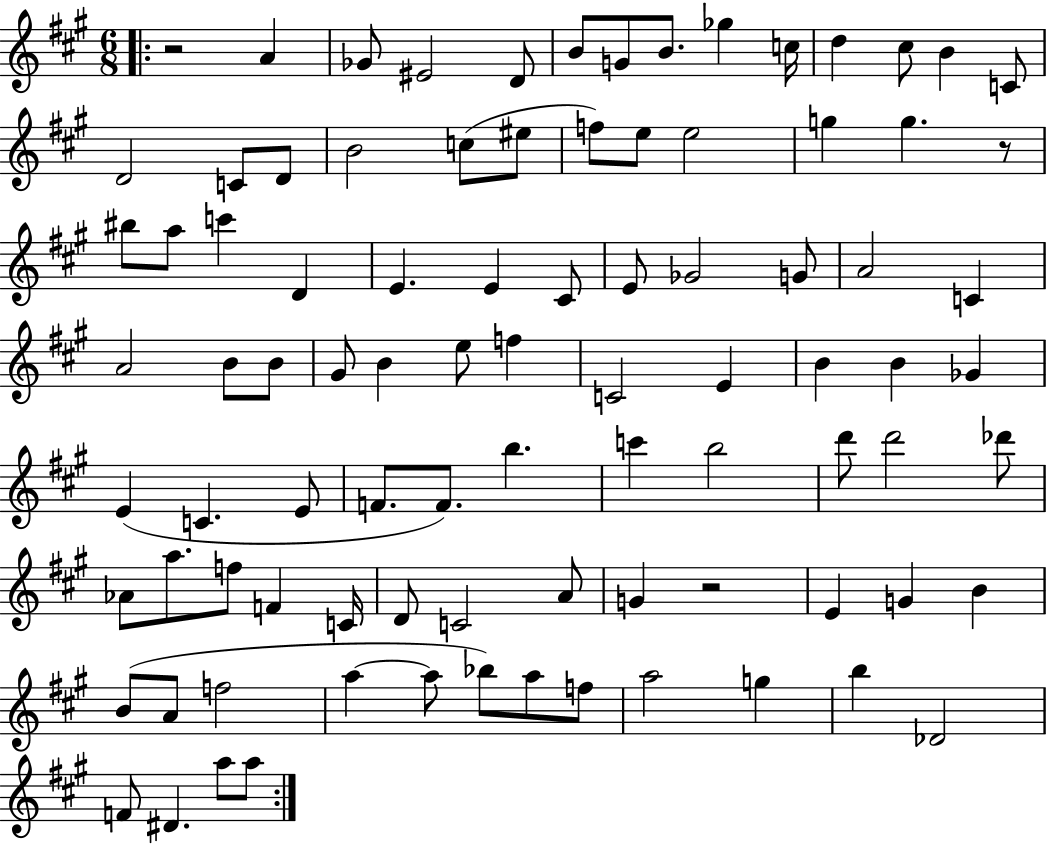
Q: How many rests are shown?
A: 3